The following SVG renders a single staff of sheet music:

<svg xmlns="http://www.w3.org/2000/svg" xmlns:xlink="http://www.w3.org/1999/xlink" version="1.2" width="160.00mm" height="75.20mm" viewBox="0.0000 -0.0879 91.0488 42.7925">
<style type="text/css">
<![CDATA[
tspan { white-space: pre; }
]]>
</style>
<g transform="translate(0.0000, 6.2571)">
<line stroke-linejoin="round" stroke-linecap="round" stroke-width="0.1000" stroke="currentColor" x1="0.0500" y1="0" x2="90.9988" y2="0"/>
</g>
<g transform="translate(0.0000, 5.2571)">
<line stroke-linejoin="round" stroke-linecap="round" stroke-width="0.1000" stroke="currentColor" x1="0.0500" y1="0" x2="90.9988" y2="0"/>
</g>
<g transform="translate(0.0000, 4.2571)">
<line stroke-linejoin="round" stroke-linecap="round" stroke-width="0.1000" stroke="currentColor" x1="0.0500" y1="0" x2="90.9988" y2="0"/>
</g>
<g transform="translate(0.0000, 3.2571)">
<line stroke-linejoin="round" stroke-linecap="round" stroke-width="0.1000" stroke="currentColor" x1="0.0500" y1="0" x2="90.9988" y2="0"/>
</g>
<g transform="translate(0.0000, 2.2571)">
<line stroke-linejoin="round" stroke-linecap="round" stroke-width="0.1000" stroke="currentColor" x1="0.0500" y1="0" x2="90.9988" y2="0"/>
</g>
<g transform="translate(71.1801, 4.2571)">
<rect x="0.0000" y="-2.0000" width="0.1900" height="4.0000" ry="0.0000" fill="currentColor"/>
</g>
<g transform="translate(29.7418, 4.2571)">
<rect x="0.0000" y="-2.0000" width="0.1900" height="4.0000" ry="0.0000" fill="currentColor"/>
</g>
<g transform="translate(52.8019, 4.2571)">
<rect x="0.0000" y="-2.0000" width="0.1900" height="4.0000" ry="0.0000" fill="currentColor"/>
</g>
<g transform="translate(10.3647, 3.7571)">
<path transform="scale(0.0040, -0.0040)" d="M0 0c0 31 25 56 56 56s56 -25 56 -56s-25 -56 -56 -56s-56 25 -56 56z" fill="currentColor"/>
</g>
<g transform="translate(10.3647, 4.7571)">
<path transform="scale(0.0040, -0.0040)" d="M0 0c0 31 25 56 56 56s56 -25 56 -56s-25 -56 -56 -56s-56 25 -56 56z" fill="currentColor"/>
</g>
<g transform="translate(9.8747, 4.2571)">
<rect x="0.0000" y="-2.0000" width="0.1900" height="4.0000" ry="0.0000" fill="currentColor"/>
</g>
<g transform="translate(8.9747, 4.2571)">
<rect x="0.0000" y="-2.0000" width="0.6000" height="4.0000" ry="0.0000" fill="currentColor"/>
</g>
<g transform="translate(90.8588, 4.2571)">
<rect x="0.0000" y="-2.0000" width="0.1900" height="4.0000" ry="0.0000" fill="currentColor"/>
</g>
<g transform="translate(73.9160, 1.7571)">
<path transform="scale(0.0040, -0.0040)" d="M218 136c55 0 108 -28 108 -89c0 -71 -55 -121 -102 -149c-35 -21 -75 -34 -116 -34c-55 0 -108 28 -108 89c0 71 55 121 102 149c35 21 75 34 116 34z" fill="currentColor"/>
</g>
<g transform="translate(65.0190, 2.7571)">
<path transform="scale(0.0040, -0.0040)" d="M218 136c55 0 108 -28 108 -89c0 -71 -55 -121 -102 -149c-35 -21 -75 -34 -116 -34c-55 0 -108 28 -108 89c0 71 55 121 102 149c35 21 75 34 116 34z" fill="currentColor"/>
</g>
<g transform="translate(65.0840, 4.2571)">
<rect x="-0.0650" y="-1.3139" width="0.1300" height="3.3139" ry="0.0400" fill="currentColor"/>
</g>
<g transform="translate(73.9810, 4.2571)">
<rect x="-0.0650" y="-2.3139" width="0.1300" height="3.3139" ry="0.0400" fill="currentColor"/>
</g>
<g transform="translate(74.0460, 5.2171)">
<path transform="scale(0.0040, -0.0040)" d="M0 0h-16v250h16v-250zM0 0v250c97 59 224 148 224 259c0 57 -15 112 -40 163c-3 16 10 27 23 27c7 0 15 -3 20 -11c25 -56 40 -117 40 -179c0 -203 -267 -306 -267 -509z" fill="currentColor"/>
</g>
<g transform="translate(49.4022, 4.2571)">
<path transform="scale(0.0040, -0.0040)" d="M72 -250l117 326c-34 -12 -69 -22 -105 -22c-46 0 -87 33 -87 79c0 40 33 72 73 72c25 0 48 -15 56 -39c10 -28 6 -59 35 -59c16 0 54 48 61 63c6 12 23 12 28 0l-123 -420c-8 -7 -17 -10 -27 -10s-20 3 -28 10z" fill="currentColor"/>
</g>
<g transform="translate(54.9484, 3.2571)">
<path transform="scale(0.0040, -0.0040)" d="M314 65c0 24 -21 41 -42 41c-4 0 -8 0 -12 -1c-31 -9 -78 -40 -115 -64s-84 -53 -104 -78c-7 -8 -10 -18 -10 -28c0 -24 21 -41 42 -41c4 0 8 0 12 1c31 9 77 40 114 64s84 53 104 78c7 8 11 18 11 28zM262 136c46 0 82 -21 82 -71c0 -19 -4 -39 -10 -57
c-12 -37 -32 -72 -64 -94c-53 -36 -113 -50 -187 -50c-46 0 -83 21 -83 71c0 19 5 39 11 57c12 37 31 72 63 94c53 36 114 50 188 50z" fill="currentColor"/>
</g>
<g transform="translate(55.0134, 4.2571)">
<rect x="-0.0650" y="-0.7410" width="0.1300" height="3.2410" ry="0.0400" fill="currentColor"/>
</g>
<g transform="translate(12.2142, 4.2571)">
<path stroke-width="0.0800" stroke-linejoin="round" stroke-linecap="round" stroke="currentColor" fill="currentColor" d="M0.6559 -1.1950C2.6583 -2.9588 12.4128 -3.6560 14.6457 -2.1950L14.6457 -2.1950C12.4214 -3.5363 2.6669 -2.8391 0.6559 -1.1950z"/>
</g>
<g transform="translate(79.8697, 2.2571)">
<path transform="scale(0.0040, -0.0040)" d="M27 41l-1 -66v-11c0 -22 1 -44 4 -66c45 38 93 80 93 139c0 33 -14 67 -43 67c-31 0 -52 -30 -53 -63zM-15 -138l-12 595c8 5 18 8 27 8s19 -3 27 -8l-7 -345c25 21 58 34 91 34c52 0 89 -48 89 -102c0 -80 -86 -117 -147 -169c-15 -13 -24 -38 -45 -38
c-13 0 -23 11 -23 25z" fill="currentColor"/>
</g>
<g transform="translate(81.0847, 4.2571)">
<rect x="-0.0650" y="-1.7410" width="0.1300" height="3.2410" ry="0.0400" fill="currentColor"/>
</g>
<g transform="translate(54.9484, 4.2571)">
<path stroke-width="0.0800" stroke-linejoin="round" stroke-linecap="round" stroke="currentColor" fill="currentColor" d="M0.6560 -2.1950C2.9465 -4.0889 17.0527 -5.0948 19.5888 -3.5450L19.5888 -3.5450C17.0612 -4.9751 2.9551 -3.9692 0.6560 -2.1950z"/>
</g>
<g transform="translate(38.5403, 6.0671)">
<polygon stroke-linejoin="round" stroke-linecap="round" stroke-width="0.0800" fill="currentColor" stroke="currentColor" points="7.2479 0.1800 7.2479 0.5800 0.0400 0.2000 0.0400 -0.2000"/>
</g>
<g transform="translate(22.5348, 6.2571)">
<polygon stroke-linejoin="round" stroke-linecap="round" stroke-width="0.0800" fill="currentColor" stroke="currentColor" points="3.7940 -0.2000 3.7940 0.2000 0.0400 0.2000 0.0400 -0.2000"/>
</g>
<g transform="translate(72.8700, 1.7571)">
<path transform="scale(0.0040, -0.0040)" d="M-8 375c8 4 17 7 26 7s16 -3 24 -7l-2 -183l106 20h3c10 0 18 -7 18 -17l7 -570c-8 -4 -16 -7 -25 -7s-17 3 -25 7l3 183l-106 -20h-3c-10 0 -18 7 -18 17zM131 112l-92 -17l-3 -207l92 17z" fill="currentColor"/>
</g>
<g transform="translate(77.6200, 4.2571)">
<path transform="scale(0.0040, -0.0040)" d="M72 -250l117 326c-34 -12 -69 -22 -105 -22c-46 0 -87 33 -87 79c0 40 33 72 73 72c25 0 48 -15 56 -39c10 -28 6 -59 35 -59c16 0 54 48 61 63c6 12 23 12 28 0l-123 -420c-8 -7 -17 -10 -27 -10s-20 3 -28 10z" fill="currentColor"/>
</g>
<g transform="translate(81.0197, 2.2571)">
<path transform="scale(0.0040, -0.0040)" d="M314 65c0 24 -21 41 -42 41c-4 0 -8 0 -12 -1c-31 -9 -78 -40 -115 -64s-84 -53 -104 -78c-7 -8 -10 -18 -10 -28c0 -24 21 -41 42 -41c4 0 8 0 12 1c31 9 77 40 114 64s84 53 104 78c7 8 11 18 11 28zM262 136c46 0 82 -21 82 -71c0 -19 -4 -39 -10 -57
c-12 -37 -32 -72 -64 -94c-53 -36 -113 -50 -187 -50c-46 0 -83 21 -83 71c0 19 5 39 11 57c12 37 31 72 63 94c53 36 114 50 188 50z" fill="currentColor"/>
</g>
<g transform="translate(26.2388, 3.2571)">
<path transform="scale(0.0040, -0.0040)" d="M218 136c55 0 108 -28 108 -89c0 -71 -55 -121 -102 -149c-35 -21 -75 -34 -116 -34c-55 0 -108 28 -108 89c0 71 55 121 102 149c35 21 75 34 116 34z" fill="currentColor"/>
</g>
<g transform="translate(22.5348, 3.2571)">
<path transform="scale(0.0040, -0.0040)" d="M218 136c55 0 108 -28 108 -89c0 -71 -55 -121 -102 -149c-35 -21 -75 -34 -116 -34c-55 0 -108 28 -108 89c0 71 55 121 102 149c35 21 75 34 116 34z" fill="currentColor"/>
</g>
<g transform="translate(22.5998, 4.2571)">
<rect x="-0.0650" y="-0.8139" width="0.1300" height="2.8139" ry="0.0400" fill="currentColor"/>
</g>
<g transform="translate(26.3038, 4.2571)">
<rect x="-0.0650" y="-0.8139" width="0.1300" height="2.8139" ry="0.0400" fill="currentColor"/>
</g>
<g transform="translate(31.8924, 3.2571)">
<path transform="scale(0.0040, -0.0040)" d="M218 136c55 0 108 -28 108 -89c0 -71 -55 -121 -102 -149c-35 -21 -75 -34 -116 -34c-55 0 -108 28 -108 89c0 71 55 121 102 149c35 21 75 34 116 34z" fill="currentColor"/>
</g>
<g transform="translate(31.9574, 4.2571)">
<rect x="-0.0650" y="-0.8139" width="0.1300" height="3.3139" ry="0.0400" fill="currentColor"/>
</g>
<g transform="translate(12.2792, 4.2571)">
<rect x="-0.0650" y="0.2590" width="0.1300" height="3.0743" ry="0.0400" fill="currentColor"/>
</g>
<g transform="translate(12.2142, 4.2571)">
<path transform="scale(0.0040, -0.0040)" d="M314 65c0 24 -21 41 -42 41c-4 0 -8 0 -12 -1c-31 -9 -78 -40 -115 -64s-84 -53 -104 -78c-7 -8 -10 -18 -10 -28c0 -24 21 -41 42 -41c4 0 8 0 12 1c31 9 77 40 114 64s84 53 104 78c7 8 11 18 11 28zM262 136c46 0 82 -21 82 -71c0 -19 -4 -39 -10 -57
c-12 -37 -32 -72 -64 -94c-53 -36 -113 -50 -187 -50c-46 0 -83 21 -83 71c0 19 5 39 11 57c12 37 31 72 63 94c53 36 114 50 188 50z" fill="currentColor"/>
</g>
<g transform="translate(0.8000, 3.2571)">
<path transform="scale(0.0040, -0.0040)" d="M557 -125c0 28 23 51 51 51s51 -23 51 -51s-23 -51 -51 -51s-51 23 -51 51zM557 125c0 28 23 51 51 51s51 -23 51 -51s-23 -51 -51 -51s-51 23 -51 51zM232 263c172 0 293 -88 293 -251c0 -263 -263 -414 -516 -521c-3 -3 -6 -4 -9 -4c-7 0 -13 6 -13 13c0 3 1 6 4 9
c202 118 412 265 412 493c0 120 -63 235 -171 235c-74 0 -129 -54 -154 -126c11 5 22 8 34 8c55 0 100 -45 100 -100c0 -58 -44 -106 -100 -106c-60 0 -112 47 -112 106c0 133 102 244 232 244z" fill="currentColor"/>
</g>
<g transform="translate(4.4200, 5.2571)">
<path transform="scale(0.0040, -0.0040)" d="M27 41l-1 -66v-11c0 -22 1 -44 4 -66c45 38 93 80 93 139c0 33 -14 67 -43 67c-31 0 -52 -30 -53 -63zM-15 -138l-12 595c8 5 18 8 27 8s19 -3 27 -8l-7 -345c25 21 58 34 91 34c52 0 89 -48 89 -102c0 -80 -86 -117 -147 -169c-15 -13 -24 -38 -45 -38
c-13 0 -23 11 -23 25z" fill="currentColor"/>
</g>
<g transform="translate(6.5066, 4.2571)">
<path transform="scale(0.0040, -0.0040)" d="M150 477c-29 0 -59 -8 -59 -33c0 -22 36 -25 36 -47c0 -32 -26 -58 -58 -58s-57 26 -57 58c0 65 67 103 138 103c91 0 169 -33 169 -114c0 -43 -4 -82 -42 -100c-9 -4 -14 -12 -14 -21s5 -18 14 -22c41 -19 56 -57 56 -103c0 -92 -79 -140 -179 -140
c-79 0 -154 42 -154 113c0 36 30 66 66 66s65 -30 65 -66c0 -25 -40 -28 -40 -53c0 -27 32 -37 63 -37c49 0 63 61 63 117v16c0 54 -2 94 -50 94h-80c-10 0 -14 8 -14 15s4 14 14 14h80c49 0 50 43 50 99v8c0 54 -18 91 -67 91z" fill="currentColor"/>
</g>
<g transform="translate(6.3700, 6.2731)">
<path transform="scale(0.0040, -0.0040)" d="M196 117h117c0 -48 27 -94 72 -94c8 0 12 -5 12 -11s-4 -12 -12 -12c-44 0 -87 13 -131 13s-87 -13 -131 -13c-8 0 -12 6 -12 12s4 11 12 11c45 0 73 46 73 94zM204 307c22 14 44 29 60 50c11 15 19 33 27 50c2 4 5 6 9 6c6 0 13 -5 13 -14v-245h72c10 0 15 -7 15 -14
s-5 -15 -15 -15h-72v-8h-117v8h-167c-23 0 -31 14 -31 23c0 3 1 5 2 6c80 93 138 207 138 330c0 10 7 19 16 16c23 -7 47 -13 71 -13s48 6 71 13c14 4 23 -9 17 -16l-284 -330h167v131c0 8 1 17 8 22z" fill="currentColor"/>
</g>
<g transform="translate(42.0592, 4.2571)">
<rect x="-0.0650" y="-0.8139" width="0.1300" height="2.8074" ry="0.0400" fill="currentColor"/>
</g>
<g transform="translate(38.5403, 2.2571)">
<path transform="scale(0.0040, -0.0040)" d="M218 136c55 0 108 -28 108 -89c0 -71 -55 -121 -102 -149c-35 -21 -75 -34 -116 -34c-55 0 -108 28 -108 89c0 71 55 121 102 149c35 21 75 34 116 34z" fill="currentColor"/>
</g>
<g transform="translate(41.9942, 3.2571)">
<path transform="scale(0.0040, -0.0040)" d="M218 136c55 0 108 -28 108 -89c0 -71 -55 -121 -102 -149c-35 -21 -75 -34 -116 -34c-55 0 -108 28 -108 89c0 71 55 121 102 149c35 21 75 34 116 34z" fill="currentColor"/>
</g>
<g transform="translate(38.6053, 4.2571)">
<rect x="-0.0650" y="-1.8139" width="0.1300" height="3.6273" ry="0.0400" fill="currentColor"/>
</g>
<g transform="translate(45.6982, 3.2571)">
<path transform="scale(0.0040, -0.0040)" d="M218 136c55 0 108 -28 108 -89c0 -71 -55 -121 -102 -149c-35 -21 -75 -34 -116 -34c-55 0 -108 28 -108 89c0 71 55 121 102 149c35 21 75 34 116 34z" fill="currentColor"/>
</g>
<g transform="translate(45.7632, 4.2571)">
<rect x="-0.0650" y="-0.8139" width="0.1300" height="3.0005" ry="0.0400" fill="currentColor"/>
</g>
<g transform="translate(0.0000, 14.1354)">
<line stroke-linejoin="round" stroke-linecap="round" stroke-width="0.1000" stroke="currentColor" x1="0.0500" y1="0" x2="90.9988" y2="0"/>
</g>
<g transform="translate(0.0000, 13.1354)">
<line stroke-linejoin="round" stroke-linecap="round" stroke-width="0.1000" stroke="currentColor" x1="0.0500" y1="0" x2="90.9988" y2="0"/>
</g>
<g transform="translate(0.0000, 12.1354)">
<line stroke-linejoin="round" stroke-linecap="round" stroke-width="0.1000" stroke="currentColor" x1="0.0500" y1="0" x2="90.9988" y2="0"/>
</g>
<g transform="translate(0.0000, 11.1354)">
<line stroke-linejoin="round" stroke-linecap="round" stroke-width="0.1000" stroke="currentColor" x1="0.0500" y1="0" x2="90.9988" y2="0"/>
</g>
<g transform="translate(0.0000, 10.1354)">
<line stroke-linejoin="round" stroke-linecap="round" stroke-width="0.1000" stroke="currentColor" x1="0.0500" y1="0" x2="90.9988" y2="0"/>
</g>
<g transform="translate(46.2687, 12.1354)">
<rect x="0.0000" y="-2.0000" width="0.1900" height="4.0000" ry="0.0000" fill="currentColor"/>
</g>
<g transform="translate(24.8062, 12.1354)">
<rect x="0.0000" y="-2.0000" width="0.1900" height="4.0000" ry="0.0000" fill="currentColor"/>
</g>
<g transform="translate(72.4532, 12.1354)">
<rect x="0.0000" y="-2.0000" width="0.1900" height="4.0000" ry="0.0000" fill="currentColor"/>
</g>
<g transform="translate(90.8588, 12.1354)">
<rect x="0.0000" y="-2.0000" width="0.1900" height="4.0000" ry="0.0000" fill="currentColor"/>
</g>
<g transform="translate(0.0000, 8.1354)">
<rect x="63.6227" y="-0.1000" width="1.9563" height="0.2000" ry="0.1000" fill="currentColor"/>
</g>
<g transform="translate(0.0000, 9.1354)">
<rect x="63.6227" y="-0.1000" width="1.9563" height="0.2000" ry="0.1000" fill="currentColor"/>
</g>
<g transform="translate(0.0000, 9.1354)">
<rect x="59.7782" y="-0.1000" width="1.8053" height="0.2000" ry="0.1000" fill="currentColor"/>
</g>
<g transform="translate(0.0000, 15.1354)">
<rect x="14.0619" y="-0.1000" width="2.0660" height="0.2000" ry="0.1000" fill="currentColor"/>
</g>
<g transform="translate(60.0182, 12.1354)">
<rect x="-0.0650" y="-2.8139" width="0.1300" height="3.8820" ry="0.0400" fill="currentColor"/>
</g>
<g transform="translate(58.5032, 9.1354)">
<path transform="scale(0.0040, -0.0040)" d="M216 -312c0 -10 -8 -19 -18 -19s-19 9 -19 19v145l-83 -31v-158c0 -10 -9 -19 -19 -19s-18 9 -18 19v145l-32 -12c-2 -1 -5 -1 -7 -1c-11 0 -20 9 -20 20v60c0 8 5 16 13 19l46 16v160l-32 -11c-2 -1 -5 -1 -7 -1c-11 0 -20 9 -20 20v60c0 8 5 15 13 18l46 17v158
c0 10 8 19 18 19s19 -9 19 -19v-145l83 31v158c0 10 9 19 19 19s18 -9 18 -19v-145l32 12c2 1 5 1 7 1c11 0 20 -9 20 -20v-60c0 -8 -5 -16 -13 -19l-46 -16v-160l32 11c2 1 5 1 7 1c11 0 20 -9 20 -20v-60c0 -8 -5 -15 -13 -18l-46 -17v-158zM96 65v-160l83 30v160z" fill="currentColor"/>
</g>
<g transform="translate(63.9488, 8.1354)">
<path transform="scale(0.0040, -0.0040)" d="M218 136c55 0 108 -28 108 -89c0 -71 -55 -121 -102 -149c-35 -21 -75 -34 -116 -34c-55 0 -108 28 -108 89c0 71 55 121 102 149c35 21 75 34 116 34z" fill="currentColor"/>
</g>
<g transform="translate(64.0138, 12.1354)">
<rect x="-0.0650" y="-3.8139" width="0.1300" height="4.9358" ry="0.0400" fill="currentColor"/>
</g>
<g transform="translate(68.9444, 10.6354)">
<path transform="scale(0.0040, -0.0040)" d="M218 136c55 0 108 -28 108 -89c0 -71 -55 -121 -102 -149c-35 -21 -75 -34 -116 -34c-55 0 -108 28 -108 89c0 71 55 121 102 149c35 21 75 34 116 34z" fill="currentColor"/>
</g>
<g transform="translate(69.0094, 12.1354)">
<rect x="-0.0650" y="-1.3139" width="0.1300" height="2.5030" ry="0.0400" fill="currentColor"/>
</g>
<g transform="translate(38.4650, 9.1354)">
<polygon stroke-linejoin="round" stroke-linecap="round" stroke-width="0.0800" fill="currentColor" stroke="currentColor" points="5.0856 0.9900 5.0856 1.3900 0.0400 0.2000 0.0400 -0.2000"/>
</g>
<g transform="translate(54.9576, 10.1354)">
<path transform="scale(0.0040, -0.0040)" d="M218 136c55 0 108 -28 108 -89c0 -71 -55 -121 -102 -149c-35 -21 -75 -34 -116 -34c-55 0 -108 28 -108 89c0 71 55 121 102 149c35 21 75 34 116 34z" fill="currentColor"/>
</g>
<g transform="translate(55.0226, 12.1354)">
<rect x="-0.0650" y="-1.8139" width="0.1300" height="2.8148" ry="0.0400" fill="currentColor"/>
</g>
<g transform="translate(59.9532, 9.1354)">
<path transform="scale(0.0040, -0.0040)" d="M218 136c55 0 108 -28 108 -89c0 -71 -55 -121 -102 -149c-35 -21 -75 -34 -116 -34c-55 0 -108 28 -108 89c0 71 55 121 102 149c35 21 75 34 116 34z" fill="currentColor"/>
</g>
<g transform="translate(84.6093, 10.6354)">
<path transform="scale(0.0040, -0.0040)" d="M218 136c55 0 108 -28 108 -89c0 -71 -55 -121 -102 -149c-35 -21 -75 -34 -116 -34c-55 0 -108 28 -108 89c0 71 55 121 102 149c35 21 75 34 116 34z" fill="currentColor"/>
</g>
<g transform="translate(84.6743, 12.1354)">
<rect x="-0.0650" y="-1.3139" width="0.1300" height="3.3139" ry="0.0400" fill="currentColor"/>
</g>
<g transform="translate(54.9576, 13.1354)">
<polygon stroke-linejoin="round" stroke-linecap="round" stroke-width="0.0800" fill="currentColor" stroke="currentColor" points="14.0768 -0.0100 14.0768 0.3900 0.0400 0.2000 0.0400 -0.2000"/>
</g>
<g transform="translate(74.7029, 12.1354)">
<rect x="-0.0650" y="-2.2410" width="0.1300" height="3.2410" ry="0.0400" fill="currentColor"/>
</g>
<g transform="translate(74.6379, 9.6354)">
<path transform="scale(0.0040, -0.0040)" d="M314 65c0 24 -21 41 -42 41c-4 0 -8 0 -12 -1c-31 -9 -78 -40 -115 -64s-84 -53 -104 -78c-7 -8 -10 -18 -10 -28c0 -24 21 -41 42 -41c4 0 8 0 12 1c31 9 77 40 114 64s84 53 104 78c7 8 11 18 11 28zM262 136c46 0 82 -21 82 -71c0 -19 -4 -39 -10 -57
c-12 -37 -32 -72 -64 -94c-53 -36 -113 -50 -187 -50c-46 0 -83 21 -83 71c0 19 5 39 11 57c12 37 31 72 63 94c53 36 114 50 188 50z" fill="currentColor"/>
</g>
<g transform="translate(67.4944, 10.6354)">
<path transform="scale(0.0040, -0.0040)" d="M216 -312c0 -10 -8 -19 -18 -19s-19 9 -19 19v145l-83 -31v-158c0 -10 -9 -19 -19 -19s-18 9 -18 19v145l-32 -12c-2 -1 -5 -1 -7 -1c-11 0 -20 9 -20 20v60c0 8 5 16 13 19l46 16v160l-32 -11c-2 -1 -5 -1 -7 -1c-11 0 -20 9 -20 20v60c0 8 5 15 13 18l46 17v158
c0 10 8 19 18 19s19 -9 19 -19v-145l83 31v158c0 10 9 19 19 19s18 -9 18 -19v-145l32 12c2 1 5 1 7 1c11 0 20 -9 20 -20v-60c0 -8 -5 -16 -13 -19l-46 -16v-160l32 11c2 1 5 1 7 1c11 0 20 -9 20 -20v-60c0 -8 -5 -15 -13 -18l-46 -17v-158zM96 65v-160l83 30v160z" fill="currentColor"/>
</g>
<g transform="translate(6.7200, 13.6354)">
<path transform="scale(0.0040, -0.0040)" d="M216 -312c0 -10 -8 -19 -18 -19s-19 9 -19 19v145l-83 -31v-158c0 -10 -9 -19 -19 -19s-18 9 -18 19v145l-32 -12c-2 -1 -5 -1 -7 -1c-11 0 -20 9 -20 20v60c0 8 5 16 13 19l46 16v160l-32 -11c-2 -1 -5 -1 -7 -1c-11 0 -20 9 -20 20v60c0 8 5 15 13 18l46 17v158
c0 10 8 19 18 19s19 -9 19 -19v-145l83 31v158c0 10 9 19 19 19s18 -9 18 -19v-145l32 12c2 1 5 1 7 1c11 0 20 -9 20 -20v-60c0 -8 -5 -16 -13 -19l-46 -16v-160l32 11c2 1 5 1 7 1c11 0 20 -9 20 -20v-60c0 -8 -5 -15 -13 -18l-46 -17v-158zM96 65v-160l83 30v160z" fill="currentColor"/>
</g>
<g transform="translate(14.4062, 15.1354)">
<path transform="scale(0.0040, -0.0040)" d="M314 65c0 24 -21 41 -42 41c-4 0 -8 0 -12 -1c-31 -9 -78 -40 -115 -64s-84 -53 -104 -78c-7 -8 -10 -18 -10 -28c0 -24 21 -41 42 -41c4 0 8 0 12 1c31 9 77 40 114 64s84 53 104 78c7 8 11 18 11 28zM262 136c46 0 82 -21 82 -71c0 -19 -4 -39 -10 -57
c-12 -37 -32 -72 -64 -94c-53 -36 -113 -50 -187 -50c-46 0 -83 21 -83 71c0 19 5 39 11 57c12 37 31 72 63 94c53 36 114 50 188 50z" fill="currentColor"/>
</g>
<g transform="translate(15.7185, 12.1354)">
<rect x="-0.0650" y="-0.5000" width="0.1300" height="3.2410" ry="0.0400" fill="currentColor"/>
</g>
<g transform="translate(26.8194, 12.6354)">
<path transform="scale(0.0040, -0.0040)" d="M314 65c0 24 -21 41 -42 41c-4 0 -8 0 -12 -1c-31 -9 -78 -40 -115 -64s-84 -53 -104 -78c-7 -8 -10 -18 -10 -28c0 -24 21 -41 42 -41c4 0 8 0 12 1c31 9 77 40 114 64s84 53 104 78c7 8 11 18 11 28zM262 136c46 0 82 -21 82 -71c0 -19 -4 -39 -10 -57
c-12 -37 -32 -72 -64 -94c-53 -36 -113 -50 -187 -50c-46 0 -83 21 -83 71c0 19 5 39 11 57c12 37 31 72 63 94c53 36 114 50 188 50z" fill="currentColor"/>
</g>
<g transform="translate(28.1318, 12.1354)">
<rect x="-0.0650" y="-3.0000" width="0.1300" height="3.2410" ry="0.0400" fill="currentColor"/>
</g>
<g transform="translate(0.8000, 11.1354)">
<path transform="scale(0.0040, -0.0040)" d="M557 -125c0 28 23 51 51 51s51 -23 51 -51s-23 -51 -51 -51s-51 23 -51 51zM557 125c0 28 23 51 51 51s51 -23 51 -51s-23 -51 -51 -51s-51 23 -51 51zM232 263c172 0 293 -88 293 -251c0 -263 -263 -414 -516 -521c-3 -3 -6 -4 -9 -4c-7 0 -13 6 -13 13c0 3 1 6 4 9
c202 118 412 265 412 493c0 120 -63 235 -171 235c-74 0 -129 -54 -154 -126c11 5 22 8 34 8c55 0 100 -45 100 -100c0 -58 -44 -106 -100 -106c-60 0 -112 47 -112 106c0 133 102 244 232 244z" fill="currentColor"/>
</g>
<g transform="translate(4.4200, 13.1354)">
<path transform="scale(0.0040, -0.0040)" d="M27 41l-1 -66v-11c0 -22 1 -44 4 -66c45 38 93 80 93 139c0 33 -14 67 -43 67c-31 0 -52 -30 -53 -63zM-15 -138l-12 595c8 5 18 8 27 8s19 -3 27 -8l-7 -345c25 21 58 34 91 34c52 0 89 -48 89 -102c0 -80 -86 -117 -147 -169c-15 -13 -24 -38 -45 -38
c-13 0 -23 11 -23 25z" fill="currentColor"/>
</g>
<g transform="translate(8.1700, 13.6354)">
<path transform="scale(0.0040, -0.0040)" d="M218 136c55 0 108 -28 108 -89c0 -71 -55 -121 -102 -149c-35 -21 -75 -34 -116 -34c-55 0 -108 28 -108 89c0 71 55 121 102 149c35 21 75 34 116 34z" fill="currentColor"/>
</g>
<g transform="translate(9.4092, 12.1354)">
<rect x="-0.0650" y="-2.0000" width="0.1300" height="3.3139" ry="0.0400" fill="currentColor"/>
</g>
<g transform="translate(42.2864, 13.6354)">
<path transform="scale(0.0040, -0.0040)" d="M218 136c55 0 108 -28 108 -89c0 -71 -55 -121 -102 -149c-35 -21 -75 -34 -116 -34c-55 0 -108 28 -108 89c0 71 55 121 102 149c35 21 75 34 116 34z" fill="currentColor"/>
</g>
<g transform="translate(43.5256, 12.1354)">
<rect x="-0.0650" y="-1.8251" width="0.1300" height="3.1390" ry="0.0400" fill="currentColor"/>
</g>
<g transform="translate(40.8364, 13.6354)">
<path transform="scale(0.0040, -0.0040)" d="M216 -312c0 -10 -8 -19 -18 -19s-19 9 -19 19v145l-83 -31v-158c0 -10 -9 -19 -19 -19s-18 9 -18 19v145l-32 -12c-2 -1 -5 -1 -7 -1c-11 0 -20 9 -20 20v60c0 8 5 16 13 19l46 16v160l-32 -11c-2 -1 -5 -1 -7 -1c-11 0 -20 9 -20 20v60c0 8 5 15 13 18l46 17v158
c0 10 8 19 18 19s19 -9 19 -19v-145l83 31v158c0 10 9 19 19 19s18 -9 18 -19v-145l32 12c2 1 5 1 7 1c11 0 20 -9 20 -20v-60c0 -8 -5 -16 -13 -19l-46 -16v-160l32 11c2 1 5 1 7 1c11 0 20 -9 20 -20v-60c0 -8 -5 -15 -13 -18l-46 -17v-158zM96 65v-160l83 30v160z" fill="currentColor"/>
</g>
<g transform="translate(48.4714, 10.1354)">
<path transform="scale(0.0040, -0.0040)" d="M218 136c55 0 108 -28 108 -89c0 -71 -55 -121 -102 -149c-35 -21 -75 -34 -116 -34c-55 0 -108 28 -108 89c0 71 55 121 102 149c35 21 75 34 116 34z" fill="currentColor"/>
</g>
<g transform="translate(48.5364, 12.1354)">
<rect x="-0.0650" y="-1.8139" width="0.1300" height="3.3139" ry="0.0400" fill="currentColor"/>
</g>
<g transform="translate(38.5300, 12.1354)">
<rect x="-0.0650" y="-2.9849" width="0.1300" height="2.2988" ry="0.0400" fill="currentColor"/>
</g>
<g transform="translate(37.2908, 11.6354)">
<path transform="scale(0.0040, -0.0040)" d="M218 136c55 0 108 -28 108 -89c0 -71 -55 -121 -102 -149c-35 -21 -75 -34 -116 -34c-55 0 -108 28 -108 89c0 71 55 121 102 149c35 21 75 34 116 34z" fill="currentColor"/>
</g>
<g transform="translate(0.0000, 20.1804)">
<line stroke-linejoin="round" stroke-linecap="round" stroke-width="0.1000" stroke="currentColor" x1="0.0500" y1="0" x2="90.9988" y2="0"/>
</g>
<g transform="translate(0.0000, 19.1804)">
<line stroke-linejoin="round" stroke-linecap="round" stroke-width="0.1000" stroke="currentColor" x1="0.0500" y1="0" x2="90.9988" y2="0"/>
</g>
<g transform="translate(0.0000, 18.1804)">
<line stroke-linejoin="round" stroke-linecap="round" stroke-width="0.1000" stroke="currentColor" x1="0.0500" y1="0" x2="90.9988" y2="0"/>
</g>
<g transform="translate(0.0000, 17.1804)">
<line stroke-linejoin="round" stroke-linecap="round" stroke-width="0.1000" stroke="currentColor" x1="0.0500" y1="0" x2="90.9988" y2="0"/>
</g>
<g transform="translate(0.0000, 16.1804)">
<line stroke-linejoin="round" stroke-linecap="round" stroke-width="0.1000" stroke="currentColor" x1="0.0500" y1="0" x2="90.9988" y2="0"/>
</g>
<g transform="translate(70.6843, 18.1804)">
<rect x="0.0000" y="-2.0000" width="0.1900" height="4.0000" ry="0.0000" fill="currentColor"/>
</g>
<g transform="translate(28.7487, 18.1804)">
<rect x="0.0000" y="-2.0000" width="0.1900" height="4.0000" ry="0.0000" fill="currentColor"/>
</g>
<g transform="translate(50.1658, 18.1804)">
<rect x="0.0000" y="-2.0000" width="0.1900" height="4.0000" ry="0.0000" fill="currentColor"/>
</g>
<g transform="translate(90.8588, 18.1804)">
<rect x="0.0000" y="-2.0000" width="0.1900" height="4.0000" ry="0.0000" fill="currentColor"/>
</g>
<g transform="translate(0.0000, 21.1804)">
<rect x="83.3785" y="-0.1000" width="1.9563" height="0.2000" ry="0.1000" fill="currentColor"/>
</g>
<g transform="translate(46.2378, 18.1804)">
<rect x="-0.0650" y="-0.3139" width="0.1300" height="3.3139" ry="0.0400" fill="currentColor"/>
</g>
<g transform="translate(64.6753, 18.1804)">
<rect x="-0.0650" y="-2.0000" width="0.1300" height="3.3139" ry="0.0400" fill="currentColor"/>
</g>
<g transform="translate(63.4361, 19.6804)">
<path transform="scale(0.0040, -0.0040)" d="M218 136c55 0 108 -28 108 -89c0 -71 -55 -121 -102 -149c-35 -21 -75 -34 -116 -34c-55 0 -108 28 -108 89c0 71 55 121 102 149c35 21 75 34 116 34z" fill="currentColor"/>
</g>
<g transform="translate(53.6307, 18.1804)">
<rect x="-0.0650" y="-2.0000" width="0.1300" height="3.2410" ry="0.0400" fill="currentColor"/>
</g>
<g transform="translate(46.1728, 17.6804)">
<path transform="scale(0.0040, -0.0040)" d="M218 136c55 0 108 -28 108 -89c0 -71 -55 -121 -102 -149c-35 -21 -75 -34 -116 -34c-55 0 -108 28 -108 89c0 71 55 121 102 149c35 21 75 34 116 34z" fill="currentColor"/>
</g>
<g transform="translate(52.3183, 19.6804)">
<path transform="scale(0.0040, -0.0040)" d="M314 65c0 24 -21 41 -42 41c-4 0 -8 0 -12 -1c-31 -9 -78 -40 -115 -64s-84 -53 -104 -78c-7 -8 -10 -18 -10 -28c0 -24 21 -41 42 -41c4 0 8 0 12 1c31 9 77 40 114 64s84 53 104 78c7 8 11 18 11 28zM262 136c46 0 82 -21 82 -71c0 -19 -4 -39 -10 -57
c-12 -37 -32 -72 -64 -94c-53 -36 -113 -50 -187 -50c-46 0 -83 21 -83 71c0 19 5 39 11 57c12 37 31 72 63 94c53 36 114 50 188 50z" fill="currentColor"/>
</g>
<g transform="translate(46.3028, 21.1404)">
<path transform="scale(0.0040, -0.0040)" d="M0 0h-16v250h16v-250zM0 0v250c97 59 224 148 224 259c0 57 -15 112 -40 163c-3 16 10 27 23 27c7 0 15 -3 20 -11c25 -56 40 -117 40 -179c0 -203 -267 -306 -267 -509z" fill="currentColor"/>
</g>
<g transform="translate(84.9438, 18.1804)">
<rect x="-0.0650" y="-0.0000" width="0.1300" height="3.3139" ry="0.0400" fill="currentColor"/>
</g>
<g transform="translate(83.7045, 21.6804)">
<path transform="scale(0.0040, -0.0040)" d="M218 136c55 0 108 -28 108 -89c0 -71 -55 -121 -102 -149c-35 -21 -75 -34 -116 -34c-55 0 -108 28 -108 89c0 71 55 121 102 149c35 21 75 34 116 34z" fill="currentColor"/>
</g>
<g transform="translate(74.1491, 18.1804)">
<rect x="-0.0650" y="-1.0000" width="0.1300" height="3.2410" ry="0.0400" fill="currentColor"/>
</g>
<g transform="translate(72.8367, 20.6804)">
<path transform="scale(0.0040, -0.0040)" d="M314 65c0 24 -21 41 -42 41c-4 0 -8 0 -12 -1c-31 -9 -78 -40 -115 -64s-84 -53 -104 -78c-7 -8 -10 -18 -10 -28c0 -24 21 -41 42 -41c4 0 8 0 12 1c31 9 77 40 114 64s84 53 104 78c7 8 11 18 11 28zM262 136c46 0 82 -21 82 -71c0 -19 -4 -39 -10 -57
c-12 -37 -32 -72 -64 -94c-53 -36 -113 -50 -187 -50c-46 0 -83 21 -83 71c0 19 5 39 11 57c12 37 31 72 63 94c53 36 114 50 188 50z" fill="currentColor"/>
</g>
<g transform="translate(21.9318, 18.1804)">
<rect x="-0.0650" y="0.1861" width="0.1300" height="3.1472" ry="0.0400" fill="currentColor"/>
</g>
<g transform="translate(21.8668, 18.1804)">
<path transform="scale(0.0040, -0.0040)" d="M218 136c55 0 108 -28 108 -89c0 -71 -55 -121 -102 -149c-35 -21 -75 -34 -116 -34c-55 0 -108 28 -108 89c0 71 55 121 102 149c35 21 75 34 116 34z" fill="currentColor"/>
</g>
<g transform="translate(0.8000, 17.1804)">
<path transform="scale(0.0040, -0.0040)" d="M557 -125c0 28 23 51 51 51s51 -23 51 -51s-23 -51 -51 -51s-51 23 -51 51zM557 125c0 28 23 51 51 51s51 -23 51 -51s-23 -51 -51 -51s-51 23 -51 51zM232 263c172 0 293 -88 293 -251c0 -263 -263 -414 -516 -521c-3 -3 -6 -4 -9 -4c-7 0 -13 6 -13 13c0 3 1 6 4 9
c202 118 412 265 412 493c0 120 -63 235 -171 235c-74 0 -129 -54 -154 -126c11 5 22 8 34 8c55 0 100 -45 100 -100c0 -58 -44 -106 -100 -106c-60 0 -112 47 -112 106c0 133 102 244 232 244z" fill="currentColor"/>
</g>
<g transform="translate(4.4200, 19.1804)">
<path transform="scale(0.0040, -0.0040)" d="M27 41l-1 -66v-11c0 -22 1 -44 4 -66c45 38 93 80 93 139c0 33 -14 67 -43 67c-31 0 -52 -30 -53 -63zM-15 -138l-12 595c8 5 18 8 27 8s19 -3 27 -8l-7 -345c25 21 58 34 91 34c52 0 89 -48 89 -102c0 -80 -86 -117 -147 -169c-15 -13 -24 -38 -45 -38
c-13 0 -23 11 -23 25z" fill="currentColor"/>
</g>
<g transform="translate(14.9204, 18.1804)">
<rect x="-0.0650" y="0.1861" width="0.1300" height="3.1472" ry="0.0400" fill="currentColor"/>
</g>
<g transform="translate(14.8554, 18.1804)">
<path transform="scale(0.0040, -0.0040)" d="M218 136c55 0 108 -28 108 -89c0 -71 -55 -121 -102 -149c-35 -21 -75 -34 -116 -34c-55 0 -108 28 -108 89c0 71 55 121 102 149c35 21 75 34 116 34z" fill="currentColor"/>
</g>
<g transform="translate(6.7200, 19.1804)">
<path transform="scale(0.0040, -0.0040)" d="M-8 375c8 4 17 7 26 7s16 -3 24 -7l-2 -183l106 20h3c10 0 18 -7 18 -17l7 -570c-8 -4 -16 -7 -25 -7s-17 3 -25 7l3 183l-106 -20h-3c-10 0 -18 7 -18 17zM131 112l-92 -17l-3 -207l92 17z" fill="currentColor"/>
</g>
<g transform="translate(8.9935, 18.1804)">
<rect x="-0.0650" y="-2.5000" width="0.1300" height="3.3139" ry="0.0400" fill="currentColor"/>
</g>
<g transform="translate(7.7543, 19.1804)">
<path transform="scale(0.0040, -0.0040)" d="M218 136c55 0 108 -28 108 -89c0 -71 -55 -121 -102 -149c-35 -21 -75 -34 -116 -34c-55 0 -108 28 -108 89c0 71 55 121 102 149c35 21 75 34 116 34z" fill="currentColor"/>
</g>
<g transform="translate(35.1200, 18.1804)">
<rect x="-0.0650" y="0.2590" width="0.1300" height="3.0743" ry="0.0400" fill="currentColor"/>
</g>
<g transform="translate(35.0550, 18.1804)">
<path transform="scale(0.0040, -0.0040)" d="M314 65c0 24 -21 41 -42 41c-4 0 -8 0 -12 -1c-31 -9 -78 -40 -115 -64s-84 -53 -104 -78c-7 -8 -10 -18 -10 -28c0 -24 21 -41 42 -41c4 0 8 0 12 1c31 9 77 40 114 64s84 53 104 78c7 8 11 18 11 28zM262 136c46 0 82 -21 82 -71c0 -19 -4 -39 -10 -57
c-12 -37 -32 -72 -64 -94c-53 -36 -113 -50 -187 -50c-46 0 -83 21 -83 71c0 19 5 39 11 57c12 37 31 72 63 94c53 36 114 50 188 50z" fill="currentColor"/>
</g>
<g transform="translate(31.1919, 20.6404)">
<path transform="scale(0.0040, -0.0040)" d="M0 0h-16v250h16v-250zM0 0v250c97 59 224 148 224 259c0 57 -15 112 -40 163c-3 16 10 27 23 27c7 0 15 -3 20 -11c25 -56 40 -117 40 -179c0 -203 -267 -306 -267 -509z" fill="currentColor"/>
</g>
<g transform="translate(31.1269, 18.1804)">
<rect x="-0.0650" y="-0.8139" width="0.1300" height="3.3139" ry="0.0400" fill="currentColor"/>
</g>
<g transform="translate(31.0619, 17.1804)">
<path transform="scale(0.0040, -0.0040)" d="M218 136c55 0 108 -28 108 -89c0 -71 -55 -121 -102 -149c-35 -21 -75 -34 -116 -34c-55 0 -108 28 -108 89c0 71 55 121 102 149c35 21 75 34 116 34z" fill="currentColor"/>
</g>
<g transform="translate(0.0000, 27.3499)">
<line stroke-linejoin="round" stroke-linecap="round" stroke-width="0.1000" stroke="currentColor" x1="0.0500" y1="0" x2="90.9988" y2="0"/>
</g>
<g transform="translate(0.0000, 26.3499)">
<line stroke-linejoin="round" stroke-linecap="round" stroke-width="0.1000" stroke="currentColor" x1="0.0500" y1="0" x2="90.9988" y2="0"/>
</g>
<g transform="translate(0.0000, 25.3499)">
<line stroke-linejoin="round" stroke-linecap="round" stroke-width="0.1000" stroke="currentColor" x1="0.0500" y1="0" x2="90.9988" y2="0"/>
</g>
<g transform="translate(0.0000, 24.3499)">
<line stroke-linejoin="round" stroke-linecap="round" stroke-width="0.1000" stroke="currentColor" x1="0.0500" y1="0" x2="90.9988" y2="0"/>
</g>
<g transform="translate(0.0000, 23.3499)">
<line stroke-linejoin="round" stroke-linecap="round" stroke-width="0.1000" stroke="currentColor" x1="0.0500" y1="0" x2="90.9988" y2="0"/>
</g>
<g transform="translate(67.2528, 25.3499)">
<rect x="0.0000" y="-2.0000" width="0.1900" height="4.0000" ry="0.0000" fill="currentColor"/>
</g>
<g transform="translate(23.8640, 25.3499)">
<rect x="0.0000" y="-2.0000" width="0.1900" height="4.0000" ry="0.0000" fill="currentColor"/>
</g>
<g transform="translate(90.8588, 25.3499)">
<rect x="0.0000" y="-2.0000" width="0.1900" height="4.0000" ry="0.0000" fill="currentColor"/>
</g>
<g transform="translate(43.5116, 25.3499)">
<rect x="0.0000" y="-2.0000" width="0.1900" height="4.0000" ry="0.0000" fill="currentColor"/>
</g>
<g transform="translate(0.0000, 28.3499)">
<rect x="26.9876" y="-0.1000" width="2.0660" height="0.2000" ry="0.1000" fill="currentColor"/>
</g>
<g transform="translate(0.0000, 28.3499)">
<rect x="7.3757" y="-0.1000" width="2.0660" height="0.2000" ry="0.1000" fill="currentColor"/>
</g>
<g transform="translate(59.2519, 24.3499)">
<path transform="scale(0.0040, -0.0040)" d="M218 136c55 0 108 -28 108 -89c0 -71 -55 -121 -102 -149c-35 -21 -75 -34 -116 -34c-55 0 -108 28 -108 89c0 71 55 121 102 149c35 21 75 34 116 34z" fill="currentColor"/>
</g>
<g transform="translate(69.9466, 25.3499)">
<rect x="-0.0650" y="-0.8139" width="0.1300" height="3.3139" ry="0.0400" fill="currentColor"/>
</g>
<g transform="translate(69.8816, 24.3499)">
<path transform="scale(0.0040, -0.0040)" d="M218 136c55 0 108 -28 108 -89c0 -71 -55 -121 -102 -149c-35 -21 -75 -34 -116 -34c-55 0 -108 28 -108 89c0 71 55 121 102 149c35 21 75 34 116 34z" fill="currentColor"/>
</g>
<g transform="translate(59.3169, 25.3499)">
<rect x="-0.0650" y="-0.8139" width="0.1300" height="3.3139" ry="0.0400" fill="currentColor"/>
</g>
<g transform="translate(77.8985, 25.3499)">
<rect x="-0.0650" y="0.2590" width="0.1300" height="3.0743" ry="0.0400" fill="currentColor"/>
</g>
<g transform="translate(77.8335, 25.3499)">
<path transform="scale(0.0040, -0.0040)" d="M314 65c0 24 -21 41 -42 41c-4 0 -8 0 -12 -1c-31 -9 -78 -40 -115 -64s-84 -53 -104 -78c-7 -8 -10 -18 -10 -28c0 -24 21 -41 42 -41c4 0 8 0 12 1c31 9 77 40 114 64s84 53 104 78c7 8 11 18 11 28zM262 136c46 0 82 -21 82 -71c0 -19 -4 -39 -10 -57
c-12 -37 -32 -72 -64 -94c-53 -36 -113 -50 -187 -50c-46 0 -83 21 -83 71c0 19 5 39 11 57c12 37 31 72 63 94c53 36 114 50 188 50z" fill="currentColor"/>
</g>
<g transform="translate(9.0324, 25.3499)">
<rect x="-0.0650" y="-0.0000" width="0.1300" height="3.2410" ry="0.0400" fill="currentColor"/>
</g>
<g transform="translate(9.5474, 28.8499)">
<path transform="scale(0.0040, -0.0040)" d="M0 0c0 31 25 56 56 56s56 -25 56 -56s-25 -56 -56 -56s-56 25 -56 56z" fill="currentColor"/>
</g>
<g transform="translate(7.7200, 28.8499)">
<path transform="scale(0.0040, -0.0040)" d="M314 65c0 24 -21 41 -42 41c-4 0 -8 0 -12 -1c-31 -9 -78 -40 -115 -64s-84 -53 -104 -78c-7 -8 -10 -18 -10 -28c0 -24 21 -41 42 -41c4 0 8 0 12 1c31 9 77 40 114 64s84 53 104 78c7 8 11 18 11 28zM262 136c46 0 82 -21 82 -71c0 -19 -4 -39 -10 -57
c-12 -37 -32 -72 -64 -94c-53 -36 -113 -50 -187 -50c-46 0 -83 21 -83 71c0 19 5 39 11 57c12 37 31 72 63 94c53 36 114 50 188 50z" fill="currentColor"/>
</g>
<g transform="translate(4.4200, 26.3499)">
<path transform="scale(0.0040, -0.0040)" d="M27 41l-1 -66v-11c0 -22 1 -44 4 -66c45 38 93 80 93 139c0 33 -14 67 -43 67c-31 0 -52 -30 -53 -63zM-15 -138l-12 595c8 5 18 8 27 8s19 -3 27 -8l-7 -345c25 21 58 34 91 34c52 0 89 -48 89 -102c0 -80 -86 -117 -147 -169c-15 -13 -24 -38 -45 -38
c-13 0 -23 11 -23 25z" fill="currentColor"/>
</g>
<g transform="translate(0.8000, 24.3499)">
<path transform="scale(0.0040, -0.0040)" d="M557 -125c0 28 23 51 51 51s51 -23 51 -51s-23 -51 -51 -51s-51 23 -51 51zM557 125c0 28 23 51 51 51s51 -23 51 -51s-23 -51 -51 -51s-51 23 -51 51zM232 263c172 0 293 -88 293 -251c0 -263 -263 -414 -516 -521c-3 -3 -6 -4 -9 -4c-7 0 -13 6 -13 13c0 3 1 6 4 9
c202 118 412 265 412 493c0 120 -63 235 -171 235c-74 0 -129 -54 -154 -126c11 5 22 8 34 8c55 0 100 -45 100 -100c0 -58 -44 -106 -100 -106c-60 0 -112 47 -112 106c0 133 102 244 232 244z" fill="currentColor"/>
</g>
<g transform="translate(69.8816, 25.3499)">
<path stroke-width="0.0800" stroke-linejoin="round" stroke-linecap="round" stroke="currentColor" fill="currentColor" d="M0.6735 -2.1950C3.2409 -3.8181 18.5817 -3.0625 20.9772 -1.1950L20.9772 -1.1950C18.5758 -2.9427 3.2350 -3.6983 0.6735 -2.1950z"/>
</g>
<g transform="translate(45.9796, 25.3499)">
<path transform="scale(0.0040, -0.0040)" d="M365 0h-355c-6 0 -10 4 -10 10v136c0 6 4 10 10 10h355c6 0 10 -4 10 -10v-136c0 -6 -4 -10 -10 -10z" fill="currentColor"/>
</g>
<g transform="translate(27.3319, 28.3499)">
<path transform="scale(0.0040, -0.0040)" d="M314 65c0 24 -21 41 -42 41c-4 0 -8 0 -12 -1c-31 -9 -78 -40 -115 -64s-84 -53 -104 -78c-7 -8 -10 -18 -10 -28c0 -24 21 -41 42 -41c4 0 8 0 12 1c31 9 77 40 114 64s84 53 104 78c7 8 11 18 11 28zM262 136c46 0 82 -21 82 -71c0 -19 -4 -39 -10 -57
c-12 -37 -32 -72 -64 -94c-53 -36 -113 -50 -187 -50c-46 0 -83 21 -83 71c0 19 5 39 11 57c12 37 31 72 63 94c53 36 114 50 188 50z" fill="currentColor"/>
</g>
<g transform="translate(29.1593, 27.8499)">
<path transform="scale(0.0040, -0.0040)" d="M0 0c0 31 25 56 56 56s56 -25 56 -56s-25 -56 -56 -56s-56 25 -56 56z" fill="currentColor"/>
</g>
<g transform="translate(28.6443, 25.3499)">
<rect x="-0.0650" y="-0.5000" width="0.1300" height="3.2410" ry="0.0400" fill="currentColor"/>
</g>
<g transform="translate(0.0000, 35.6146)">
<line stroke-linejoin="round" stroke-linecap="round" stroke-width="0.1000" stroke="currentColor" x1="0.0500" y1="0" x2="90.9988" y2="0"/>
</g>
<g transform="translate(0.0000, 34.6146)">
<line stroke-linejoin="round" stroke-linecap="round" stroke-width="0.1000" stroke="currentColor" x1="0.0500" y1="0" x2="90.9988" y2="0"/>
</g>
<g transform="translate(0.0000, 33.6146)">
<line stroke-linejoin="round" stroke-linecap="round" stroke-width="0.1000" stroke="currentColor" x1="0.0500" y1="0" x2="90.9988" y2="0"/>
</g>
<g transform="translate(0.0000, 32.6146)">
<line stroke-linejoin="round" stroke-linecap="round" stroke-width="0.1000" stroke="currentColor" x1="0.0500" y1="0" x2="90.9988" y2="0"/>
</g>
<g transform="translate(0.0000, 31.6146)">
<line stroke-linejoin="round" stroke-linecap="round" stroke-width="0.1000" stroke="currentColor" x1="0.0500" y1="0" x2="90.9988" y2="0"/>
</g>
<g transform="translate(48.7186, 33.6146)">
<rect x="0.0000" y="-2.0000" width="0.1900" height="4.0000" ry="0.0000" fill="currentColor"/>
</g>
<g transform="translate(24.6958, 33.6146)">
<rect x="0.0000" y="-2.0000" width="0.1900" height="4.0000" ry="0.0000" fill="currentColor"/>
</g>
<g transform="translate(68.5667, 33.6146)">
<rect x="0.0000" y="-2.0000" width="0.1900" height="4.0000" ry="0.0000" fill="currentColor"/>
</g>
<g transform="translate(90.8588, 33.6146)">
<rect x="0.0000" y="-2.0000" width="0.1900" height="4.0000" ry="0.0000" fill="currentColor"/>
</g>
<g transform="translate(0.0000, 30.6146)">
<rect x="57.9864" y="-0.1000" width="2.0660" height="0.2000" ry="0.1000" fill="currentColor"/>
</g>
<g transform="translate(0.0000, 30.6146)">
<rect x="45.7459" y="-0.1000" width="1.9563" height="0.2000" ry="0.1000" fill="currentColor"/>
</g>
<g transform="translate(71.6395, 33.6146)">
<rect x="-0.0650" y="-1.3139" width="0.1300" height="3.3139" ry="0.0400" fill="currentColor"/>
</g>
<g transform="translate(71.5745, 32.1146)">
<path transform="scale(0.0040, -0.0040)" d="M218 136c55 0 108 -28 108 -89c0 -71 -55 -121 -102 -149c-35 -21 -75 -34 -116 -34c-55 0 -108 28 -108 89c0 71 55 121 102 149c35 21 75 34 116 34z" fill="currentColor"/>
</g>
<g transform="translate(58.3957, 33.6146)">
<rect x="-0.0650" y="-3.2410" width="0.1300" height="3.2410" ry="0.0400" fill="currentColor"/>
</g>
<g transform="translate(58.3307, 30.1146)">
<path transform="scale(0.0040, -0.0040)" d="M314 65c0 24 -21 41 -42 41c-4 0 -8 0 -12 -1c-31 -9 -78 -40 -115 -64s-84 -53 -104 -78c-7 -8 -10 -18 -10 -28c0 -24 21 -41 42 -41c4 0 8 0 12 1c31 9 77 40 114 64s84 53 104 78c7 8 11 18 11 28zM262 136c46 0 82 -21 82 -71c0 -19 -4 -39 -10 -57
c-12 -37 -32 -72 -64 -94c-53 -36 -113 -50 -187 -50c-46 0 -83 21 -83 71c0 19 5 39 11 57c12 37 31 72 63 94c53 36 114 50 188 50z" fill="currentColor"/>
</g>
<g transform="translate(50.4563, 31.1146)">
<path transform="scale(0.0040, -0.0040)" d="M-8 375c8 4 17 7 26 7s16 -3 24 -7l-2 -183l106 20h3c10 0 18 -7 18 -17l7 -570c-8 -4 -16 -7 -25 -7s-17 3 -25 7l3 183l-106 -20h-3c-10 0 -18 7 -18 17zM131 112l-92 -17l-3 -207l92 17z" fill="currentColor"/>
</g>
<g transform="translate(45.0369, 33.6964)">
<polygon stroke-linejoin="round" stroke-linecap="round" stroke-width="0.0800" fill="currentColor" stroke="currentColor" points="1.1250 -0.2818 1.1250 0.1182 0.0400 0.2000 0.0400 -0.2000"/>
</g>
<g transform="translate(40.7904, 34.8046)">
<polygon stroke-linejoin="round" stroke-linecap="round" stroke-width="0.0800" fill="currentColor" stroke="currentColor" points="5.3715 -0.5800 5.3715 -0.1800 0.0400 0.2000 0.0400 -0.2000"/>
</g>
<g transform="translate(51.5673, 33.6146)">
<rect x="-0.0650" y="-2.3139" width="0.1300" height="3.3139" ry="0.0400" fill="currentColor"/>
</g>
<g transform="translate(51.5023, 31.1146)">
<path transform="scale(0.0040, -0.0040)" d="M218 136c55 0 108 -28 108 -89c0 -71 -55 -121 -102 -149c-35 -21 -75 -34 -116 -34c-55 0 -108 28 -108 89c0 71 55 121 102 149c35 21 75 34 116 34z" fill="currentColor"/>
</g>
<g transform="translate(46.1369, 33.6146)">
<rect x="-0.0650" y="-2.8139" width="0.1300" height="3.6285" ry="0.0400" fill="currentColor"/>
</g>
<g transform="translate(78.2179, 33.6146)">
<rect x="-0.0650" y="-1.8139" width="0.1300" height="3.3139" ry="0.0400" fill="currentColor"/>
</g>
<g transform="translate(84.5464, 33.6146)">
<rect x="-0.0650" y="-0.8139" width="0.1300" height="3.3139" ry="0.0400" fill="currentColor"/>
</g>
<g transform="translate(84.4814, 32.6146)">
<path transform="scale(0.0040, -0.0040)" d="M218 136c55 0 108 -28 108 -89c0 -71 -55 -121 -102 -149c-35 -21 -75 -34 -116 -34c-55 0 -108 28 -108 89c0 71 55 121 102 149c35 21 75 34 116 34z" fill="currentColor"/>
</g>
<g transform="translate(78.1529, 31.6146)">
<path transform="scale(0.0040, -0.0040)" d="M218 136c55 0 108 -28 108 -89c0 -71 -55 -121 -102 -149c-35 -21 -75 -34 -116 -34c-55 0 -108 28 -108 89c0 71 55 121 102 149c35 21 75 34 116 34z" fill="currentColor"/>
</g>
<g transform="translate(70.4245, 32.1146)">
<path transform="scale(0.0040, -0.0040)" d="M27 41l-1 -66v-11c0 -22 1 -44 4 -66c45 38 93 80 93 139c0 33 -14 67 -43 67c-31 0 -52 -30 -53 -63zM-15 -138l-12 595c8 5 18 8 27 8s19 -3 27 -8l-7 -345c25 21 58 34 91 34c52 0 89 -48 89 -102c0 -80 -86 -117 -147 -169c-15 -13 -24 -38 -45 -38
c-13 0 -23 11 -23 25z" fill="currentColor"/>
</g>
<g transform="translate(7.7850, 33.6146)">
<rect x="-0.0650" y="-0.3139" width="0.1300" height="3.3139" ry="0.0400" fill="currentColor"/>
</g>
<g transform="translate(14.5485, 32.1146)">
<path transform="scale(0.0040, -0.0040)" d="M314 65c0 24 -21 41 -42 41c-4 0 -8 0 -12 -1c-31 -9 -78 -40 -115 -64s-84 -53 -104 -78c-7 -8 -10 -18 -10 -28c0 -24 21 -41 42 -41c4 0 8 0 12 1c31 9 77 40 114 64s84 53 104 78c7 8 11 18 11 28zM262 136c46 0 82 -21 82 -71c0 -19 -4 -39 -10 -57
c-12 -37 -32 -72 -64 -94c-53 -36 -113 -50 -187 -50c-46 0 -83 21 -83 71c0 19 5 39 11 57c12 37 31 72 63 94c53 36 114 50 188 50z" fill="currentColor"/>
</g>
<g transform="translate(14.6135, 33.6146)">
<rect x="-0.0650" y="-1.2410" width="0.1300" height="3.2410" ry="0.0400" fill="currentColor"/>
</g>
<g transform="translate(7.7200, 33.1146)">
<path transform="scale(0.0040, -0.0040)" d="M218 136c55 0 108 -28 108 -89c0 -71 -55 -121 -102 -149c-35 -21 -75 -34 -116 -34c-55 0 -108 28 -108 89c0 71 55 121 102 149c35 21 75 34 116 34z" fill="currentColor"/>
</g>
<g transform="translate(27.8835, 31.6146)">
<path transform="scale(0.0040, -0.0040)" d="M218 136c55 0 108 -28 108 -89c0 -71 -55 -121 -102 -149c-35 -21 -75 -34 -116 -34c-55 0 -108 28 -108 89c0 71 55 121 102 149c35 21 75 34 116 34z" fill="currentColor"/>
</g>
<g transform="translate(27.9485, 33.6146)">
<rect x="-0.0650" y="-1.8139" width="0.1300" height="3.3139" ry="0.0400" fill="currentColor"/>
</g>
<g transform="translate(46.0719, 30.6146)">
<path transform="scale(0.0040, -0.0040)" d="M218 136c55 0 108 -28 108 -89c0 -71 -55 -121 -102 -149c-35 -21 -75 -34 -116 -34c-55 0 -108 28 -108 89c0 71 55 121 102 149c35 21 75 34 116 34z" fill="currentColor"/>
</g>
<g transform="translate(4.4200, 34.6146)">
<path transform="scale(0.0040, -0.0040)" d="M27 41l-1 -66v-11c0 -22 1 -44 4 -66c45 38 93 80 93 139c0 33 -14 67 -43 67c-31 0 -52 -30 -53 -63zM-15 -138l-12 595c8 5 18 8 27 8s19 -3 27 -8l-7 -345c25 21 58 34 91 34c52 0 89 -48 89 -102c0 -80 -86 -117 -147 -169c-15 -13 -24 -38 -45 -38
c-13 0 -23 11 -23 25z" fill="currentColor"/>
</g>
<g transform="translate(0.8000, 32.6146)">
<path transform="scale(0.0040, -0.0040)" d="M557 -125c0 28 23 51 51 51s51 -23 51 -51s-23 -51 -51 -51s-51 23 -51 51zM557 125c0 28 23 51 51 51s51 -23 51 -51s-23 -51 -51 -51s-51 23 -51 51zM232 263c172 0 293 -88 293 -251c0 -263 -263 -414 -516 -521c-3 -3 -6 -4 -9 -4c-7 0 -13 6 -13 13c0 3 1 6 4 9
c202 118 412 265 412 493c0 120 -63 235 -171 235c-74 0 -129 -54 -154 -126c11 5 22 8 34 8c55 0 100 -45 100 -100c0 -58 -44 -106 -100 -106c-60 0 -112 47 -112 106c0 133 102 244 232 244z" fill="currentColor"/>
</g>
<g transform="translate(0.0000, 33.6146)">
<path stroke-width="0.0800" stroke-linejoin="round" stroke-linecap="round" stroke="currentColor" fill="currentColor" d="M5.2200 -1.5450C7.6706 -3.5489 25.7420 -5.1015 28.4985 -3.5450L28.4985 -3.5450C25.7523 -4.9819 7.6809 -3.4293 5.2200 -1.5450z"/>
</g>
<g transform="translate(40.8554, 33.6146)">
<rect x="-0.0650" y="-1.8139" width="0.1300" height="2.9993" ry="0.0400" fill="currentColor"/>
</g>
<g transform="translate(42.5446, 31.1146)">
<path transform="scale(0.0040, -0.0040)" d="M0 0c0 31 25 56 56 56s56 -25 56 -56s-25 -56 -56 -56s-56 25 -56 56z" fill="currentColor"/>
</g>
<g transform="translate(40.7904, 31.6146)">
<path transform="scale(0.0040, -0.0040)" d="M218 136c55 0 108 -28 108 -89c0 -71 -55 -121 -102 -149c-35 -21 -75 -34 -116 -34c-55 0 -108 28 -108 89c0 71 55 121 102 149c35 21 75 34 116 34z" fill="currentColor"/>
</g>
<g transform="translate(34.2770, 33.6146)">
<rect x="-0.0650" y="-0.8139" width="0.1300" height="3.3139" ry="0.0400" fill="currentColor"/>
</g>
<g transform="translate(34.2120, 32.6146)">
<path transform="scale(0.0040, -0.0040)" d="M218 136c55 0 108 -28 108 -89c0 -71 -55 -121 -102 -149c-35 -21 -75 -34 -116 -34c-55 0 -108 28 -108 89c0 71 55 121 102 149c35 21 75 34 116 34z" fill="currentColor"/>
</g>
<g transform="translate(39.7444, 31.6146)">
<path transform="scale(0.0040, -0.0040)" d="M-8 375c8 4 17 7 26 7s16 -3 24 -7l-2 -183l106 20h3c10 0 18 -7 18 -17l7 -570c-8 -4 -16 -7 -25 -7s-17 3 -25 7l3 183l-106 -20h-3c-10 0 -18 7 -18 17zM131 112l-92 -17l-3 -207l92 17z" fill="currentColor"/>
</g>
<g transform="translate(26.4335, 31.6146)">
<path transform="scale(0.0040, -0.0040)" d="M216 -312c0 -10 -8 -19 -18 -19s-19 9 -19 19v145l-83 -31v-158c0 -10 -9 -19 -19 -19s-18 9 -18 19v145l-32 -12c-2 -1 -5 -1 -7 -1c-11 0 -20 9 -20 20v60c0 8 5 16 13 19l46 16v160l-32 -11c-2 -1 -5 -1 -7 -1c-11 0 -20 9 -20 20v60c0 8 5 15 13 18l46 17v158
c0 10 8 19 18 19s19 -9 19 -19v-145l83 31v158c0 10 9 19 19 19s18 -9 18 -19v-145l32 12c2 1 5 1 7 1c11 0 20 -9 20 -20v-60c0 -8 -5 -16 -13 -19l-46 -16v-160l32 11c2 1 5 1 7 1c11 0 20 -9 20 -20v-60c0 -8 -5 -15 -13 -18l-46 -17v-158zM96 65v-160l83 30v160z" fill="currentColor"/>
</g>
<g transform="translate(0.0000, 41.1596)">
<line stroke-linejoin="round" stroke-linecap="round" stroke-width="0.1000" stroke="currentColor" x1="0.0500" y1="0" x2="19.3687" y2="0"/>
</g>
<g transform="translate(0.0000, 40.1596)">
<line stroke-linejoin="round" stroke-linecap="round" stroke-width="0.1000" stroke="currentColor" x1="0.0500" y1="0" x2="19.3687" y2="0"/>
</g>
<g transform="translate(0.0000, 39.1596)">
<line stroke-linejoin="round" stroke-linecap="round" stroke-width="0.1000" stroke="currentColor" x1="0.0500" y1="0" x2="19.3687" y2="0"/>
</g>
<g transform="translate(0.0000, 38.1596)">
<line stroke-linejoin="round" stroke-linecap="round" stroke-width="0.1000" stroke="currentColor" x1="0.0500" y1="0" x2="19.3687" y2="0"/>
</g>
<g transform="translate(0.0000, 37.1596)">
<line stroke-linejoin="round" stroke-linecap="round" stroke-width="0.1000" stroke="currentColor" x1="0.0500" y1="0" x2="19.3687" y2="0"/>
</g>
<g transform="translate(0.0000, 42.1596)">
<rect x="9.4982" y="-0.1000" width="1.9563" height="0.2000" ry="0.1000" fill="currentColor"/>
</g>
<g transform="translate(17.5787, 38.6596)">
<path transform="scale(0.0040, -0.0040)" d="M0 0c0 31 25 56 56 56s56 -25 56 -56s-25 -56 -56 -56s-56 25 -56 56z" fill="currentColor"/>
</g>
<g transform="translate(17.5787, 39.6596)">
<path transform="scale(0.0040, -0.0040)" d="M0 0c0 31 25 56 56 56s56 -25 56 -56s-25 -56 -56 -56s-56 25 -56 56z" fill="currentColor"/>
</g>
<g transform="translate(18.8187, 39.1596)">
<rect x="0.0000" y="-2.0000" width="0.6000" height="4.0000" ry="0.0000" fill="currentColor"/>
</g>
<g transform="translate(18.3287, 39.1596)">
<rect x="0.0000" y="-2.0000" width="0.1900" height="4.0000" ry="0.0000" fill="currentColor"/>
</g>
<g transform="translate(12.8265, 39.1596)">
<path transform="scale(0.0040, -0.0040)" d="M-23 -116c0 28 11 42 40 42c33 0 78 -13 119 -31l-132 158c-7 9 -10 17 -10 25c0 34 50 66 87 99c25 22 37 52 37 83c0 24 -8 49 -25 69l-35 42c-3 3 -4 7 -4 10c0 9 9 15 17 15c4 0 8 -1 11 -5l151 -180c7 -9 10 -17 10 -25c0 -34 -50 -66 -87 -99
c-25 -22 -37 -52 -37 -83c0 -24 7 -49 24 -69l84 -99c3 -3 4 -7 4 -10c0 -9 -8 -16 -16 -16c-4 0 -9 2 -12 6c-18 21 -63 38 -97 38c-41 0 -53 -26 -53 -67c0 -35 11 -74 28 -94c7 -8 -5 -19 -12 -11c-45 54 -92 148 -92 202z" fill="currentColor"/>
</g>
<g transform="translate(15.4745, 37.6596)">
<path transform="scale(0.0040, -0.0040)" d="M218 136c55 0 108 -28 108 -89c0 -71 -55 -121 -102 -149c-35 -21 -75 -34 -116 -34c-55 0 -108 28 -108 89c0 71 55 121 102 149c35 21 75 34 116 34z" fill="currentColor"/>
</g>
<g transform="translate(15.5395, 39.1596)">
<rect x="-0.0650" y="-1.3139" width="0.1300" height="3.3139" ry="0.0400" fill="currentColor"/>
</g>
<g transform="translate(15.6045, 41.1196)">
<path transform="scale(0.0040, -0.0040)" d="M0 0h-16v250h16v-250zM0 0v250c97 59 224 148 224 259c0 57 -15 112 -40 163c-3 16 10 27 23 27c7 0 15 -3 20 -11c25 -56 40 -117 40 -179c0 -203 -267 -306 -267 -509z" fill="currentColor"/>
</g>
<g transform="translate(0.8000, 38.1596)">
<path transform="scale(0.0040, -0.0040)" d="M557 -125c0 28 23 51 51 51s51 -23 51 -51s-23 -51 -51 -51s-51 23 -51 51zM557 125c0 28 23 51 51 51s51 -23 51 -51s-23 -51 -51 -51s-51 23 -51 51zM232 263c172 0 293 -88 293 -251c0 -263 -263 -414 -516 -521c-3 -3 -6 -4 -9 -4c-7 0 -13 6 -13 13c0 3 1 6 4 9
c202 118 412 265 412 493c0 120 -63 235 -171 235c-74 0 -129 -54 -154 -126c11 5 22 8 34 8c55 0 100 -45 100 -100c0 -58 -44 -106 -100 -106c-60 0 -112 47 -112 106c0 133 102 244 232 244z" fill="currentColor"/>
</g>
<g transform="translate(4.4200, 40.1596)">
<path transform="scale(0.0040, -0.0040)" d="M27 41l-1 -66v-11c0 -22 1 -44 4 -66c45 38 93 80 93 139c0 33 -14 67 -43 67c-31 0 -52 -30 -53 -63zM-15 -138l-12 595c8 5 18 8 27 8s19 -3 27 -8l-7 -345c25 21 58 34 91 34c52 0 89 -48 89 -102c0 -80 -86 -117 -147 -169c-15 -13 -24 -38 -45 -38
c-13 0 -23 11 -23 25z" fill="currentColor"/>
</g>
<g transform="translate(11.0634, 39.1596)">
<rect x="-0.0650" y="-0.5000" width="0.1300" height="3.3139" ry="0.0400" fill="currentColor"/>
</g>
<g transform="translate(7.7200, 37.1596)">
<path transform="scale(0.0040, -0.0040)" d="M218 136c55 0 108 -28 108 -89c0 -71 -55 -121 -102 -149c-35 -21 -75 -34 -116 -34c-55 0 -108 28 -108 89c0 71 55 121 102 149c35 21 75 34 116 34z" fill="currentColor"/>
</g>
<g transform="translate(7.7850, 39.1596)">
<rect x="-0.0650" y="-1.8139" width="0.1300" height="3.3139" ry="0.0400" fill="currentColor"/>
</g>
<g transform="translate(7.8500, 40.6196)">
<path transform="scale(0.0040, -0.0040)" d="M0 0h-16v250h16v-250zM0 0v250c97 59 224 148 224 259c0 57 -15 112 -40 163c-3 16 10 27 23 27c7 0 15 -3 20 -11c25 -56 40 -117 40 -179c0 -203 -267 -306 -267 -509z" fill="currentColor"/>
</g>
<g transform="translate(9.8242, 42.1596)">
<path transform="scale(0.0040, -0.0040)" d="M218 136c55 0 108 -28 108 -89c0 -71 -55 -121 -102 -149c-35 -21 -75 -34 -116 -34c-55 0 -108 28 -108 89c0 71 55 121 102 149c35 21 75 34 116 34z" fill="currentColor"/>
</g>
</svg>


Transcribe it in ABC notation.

X:1
T:
M:3/4
L:1/8
K:F clef=bass
|: (D,4 F, F,) | F,2 A, F, F, z | (F,4 G,2 | =B,) z _A,4 |
^A,,2 E,,4 | C,4 E, ^A,, | A,2 A, ^C E ^G, | B,4 G,2 |
=B,,2 D,2 D,2 | F, D,4 E, | A,,4 A,,2 | F,,4 D,,2 |
D,,6 | E,,6 | z4 F,2 | (F,2 D,4 |
E,2 G,4 | ^A,2) F,2 =A,3/2 C/2 | =B,2 D4 | _G,2 A,2 F,2 |
A, E,,2 z2 G, :|